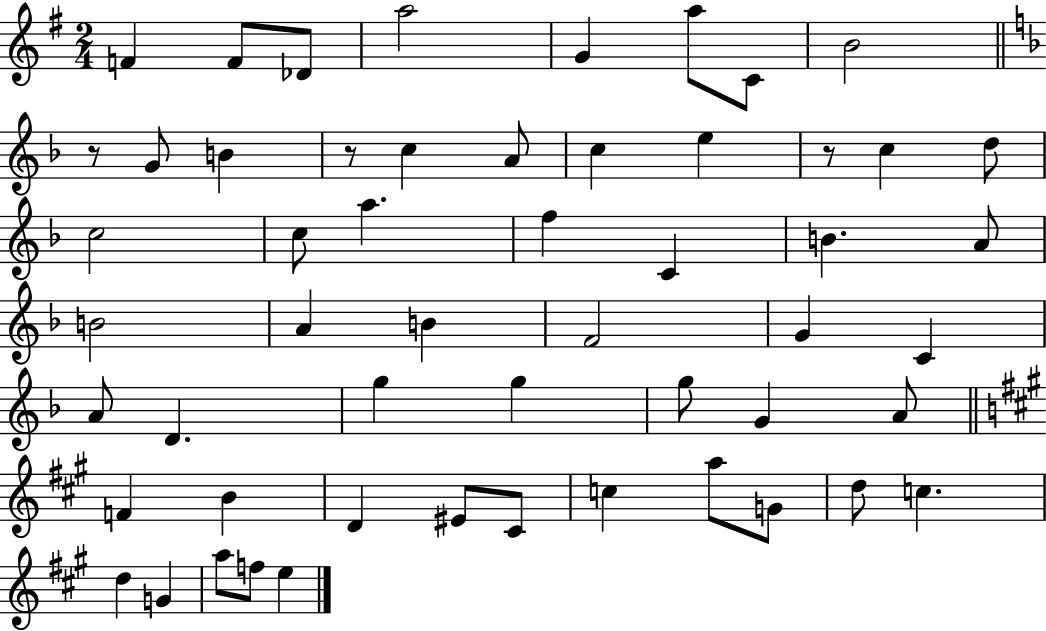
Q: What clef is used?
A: treble